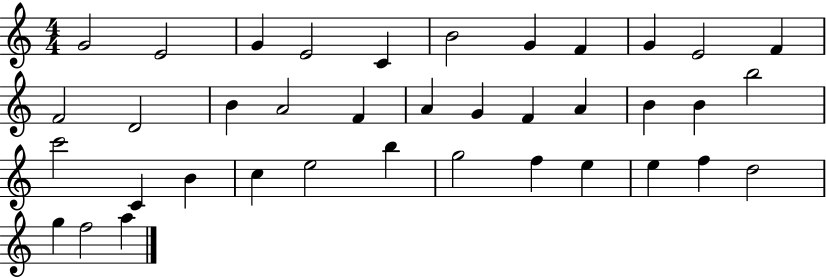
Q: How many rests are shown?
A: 0